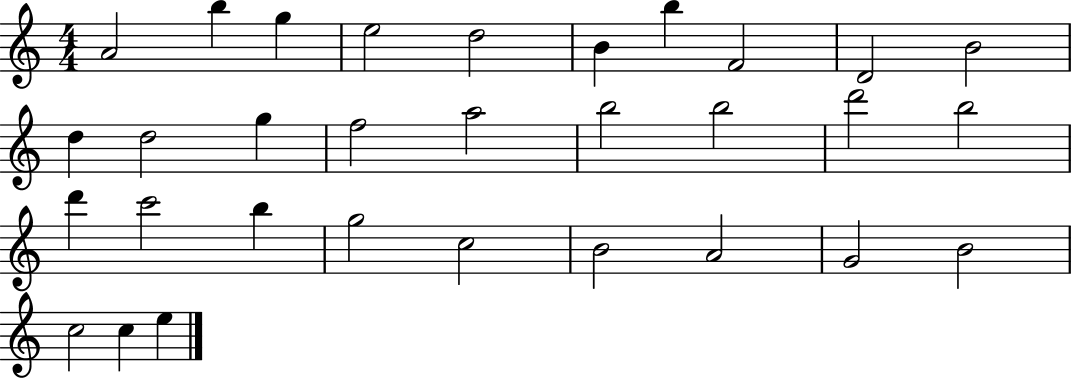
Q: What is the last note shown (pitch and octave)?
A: E5